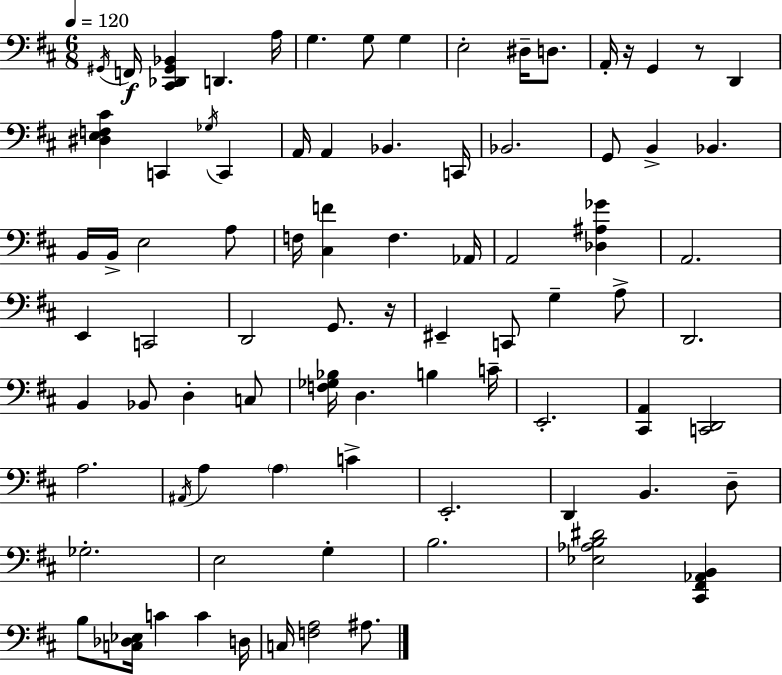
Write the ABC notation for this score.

X:1
T:
M:6/8
L:1/8
Q:1/4=120
K:D clef=bass
{/^G,,/2} !f!=F,,/2 [C,,_D,,^G,,_B,,]2 =D,,3 A,/2 | G,3 G, G,2 | .E,4 !tenuto!^D,/2 =D,3/2 | .A,,/2 z/2 G,,2 z D,,2 |
[^D,E,=F,C]2 =C,,2 {/_G,/2} =C,,2 | A,,/2 A,,2 _B,,3 =C,,/2 | _B,,6 | G,, !accent!B,,2 _B,,3 |
B,,/2 !accent!B,,/2 E,4 A, | =F,/2 [C,=F]2 =F,3 _A,,/2 | A,,4 [_D,^A,_G]2 | A,,6 |
E,,2 =C,,4 | D,,4 G,,3/2 z/2 | !tenuto!^E,,2 =C,, !tenuto!G,2 !accent!A, | D,,6 |
B,,2 _B,, .D,2 =C, | [=F,_G,_B,]/2 D,3 =B,2 !tenuto!=C/2 | .E,,6 | [C,,A,,]2 [=C,,D,,]4 |
A,6 | {/^A,,/2} =A,2 =A,2 !accent!=C2 | .E,,6 | D,,2 B,,3 !tenuto!D, |
._G,6 | E,4 .G,2 | B,6 | [_E,_A,B,^D]4 [C,,F,,_A,,B,,]2 |
B, [=C,_D,_E,]/2 =C2 =C2 =D,/2 | =C,/2 [=F,A,]4 ^A,3/2 |]